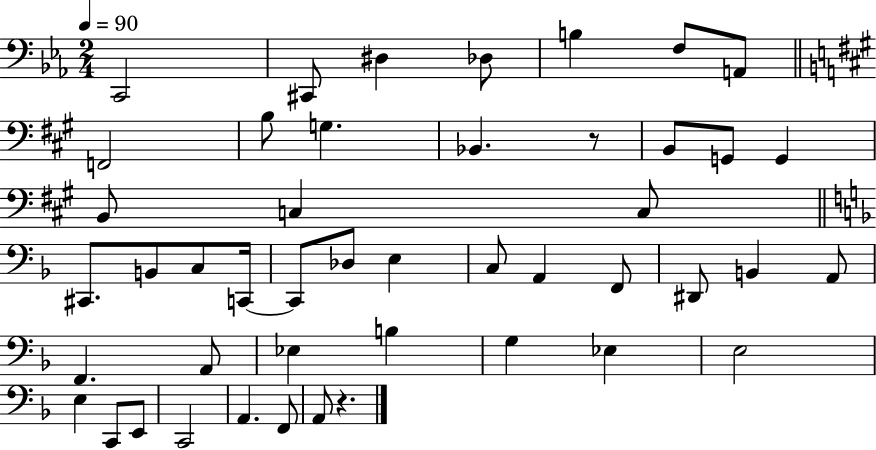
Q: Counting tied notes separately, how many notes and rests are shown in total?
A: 46